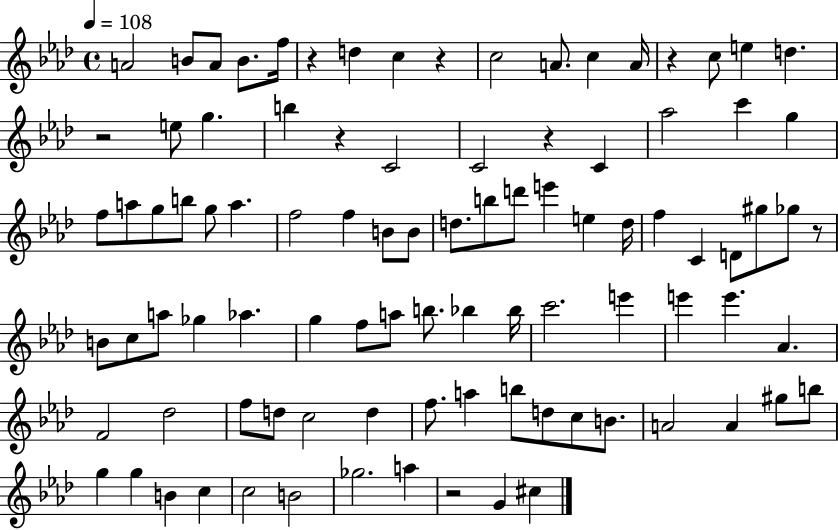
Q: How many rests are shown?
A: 8